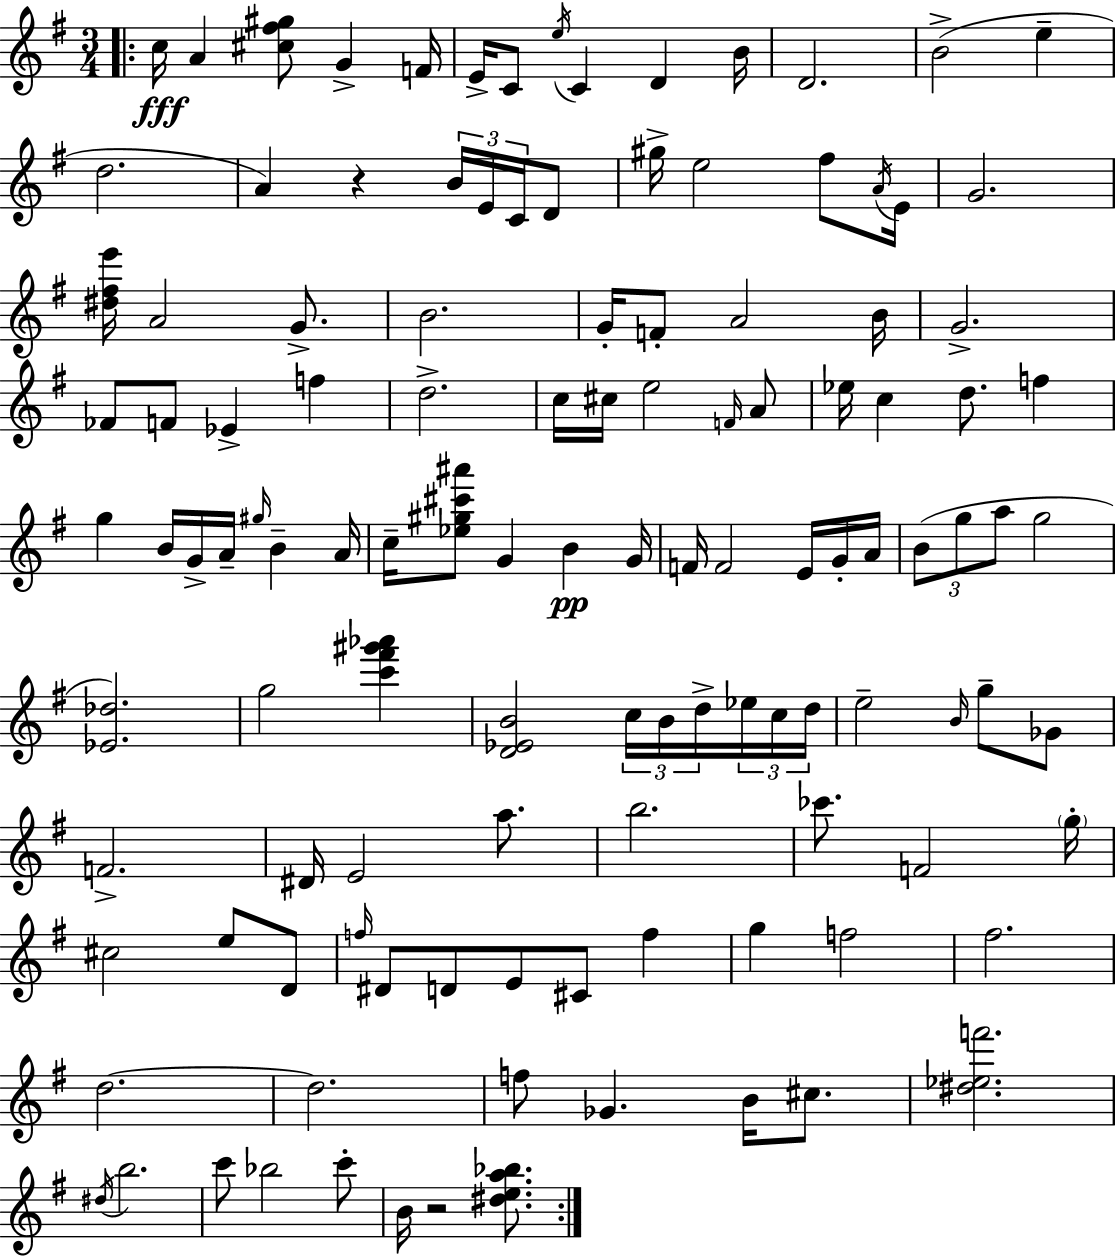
{
  \clef treble
  \numericTimeSignature
  \time 3/4
  \key e \minor
  \repeat volta 2 { \bar ".|:" c''16\fff a'4 <cis'' fis'' gis''>8 g'4-> f'16 | e'16-> c'8 \acciaccatura { e''16 } c'4 d'4 b'16 | d'2. | b'2->( e''4-- | \break d''2. | a'4) r4 \tuplet 3/2 { b'16 e'16 c'16 } d'8 | gis''16-> e''2 fis''8 \acciaccatura { a'16 } e'16 | g'2. | \break <dis'' fis'' e'''>16 a'2 g'8.-> | b'2. | g'16-. f'8-. a'2 b'16 | g'2.-> | \break fes'8 f'8 ees'4-> f''4 | d''2.-> | c''16 cis''16 e''2 \grace { f'16 } a'8 | ees''16 c''4 d''8. f''4 | \break g''4 b'16 g'16-> a'16-- \grace { gis''16 } b'4-- a'16 | c''16-- <ees'' gis'' cis''' ais'''>8 g'4 b'4\pp g'16 | f'16 f'2 e'16 g'16-. a'16 | \tuplet 3/2 { b'8( g''8 a''8 } g''2 | \break <ees' des''>2.) | g''2 <c''' fis''' gis''' aes'''>4 | <d' ees' b'>2 \tuplet 3/2 { c''16 b'16 d''16-> } \tuplet 3/2 { ees''16 c''16 d''16 } | e''2-- \grace { b'16 } g''8-- ges'8 | \break f'2.-> | dis'16 e'2 a''8. | b''2. | ces'''8. f'2 \parenthesize g''16-. | \break cis''2 e''8 d'8 | \grace { f''16 } dis'8 d'8 e'8 cis'8 f''4 | g''4 f''2 | fis''2. | \break d''2.~ | d''2. | f''8 ges'4. b'16 cis''8. | <dis'' ees'' f'''>2. | \break \acciaccatura { dis''16 } b''2. | c'''8 bes''2 c'''8-. | b'16 r2 <dis'' e'' a'' bes''>8. | }
}